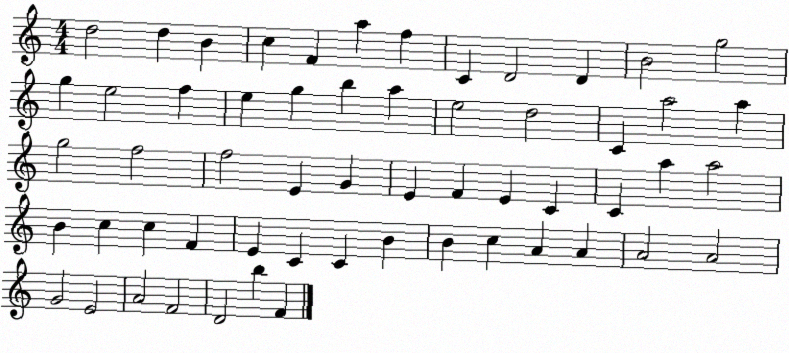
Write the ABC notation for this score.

X:1
T:
M:4/4
L:1/8
K:C
d4 d2 B2 | c2 F2 a2 f2 | C2 D4 D2 | B4 g4 |
g2 e4 f2 | e2 g2 b2 a2 | e4 d4 | C2 a4 a2 |
g4 f4 | f4 E2 G2 | E2 F2 E2 C2 | C2 a2 a4 |
B2 c2 c2 F2 | E2 C2 C2 B2 | B2 c2 A2 A2 | A4 A4 |
G4 E4 | A4 F4 | D4 b2 F2 |]